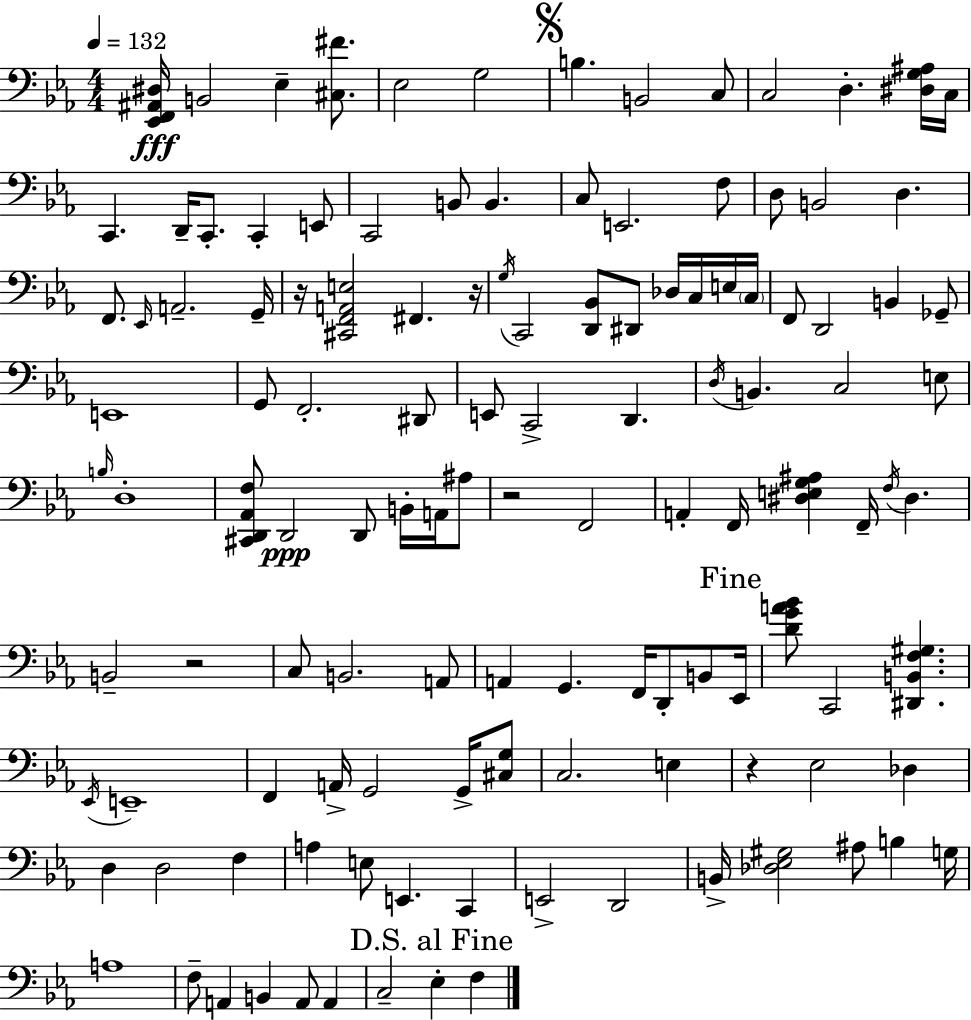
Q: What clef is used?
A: bass